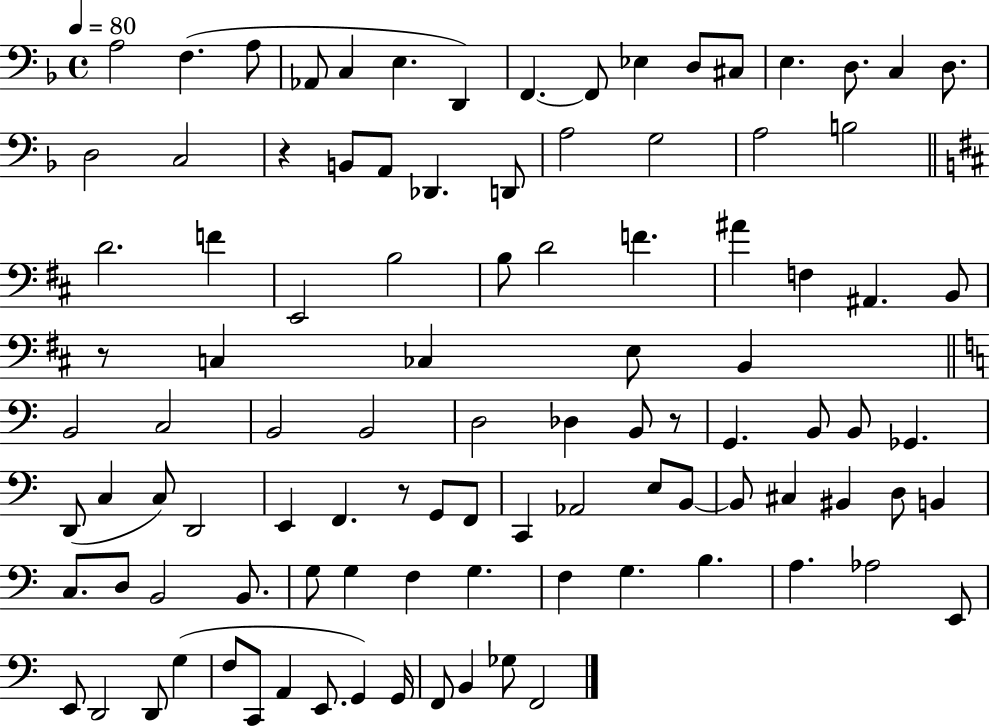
A3/h F3/q. A3/e Ab2/e C3/q E3/q. D2/q F2/q. F2/e Eb3/q D3/e C#3/e E3/q. D3/e. C3/q D3/e. D3/h C3/h R/q B2/e A2/e Db2/q. D2/e A3/h G3/h A3/h B3/h D4/h. F4/q E2/h B3/h B3/e D4/h F4/q. A#4/q F3/q A#2/q. B2/e R/e C3/q Cb3/q E3/e B2/q B2/h C3/h B2/h B2/h D3/h Db3/q B2/e R/e G2/q. B2/e B2/e Gb2/q. D2/e C3/q C3/e D2/h E2/q F2/q. R/e G2/e F2/e C2/q Ab2/h E3/e B2/e B2/e C#3/q B#2/q D3/e B2/q C3/e. D3/e B2/h B2/e. G3/e G3/q F3/q G3/q. F3/q G3/q. B3/q. A3/q. Ab3/h E2/e E2/e D2/h D2/e G3/q F3/e C2/e A2/q E2/e. G2/q G2/s F2/e B2/q Gb3/e F2/h